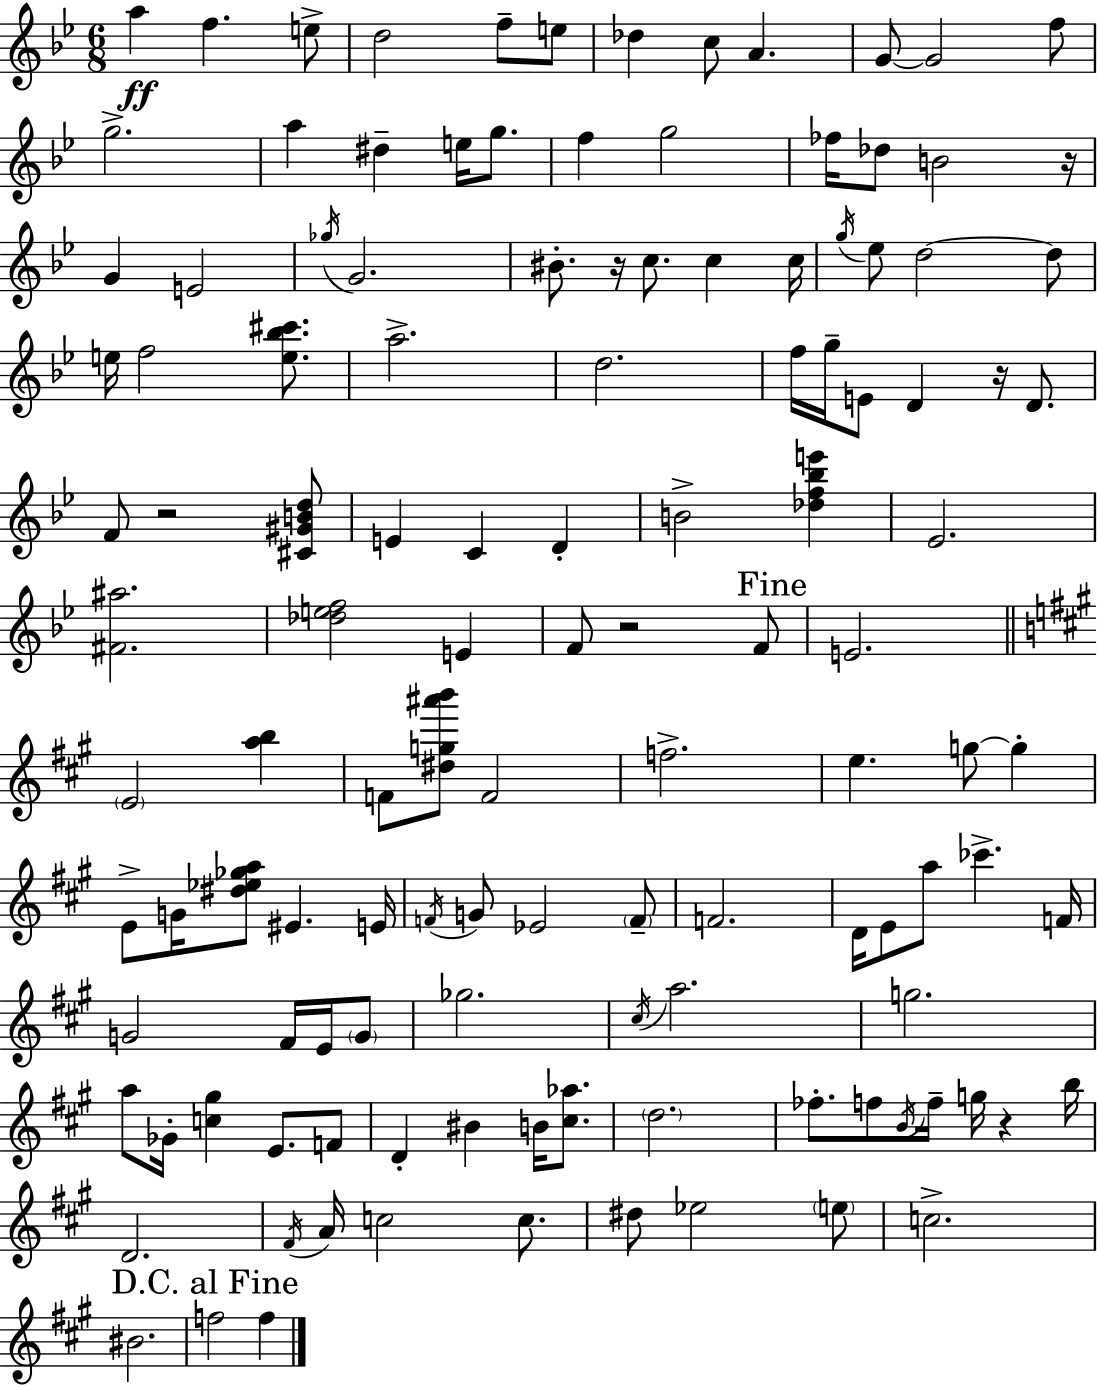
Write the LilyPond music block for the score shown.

{
  \clef treble
  \numericTimeSignature
  \time 6/8
  \key g \minor
  a''4\ff f''4. e''8-> | d''2 f''8-- e''8 | des''4 c''8 a'4. | g'8~ g'2 f''8 | \break g''2.-> | a''4 dis''4-- e''16 g''8. | f''4 g''2 | fes''16 des''8 b'2 r16 | \break g'4 e'2 | \acciaccatura { ges''16 } g'2. | bis'8.-. r16 c''8. c''4 c''16 | \acciaccatura { g''16 } ees''8 d''2~ d''8 | \break e''16 f''2 <e'' bes'' cis'''>8. | a''2.-> | d''2. | f''16 g''16-- e'8 d'4 r16 d'8. | \break f'8 r2 <cis' gis' b' d''>8 | e'4 c'4 d'4-. | b'2-> <des'' f'' bes'' e'''>4 | ees'2. | \break <fis' ais''>2. | <des'' e'' f''>2 e'4 | f'8 r2 f'8 | \once \override Score.RehearsalMark.break-visibility = #begin-of-line-invisible \once \override Score.RehearsalMark.self-alignment-X = #RIGHT \mark "Fine" e'2. | \break \bar "||" \break \key a \major \parenthesize e'2 <a'' b''>4 | f'8 <dis'' g'' ais''' b'''>8 f'2 | f''2.-> | e''4. g''8~ g''4-. | \break e'8-> g'16 <dis'' ees'' ges'' a''>8 eis'4. e'16 | \acciaccatura { f'16 } g'8 ees'2 \parenthesize f'8-- | f'2. | d'16 e'8 a''8 ces'''4.-> f'16 | \break g'2 fis'16 e'16 \parenthesize g'8 | ges''2. | \acciaccatura { cis''16 } a''2. | g''2. | \break a''8 ges'16-. <c'' gis''>4 e'8. f'8 | d'4-. bis'4 b'16 <cis'' aes''>8. | \parenthesize d''2. | fes''8.-. f''8 \acciaccatura { b'16 } f''16-- g''16 r4 b''16 | \break d'2. | \acciaccatura { fis'16 } a'16 c''2 c''8. | dis''8 ees''2 \parenthesize e''8 | c''2.-> | \break bis'2. | f''2 f''4 | \once \override Score.RehearsalMark.break-visibility = #begin-of-line-invisible \once \override Score.RehearsalMark.self-alignment-X = #RIGHT \mark "D.C. al Fine" \bar "|."
}